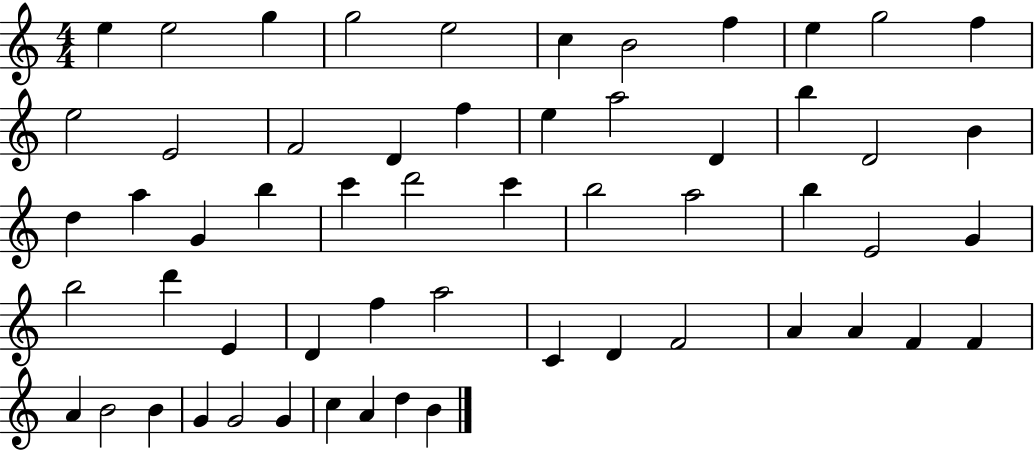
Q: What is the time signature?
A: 4/4